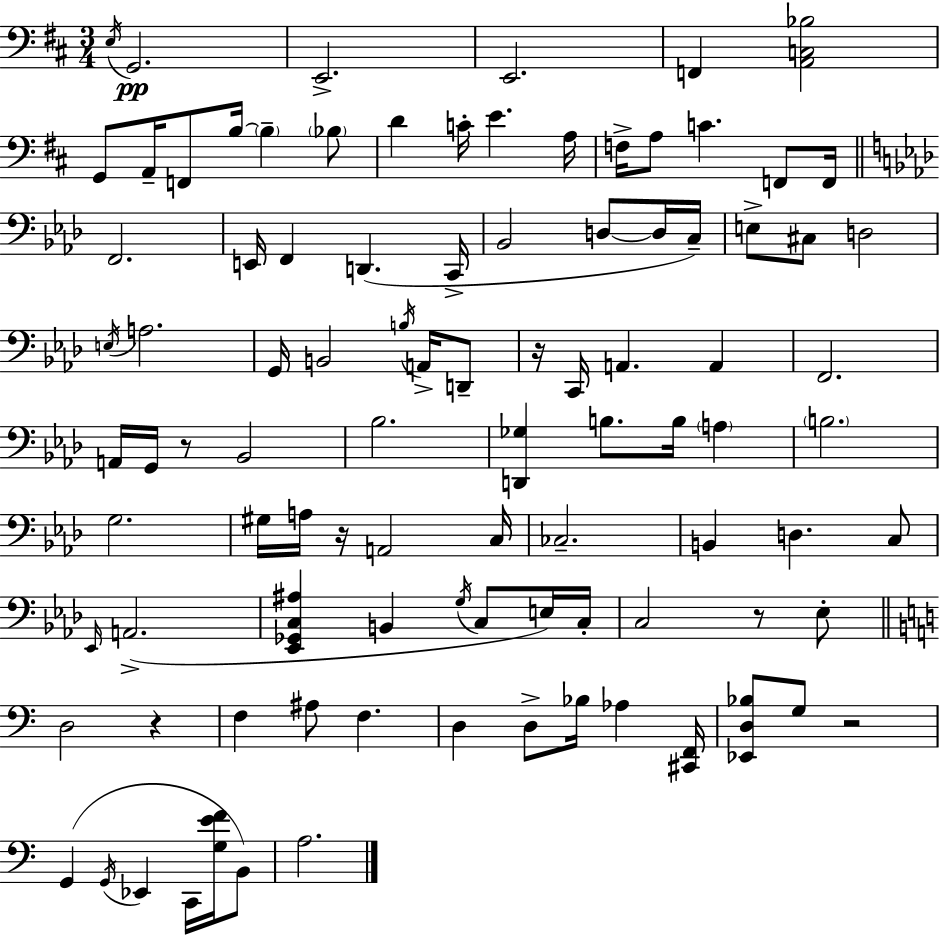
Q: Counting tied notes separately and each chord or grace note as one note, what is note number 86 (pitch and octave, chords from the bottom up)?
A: Eb2